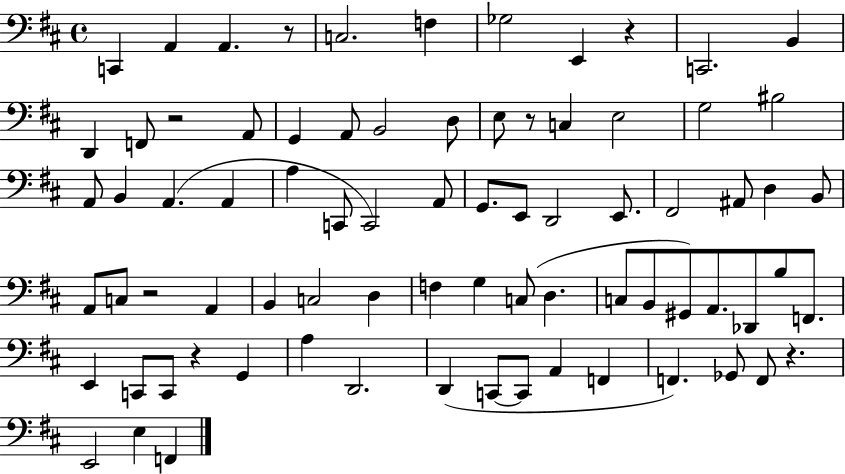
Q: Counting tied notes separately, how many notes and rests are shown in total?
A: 78